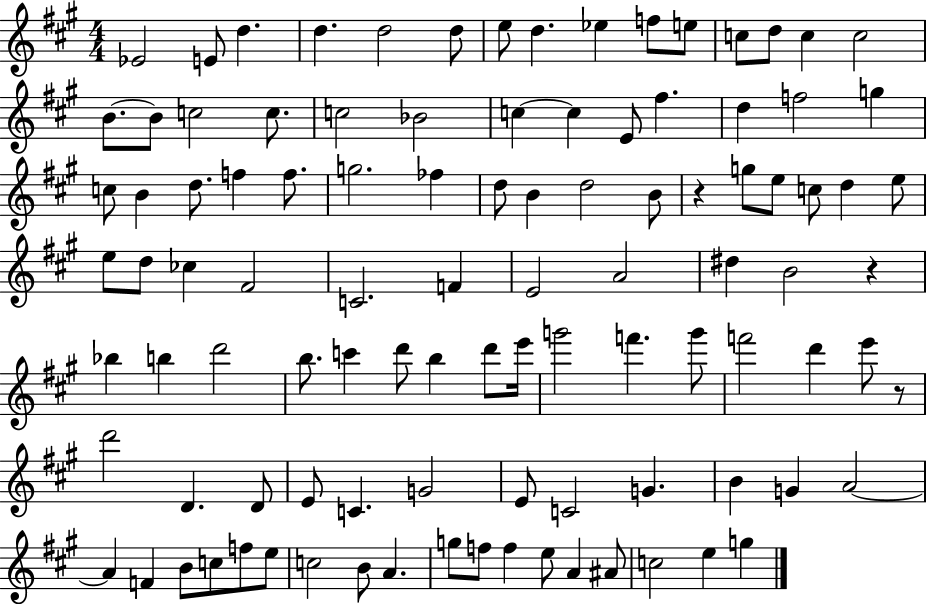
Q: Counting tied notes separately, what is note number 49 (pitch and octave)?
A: C4